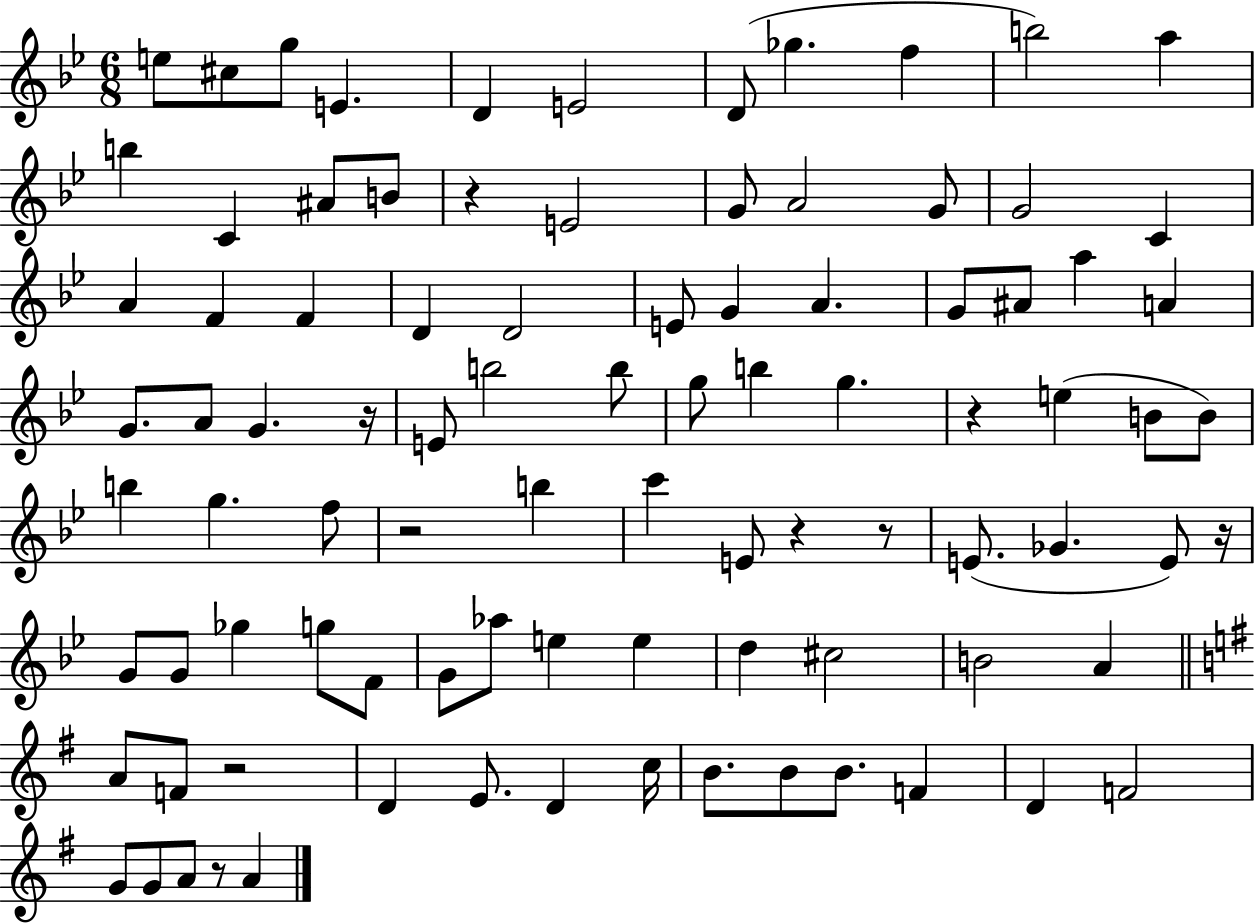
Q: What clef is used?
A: treble